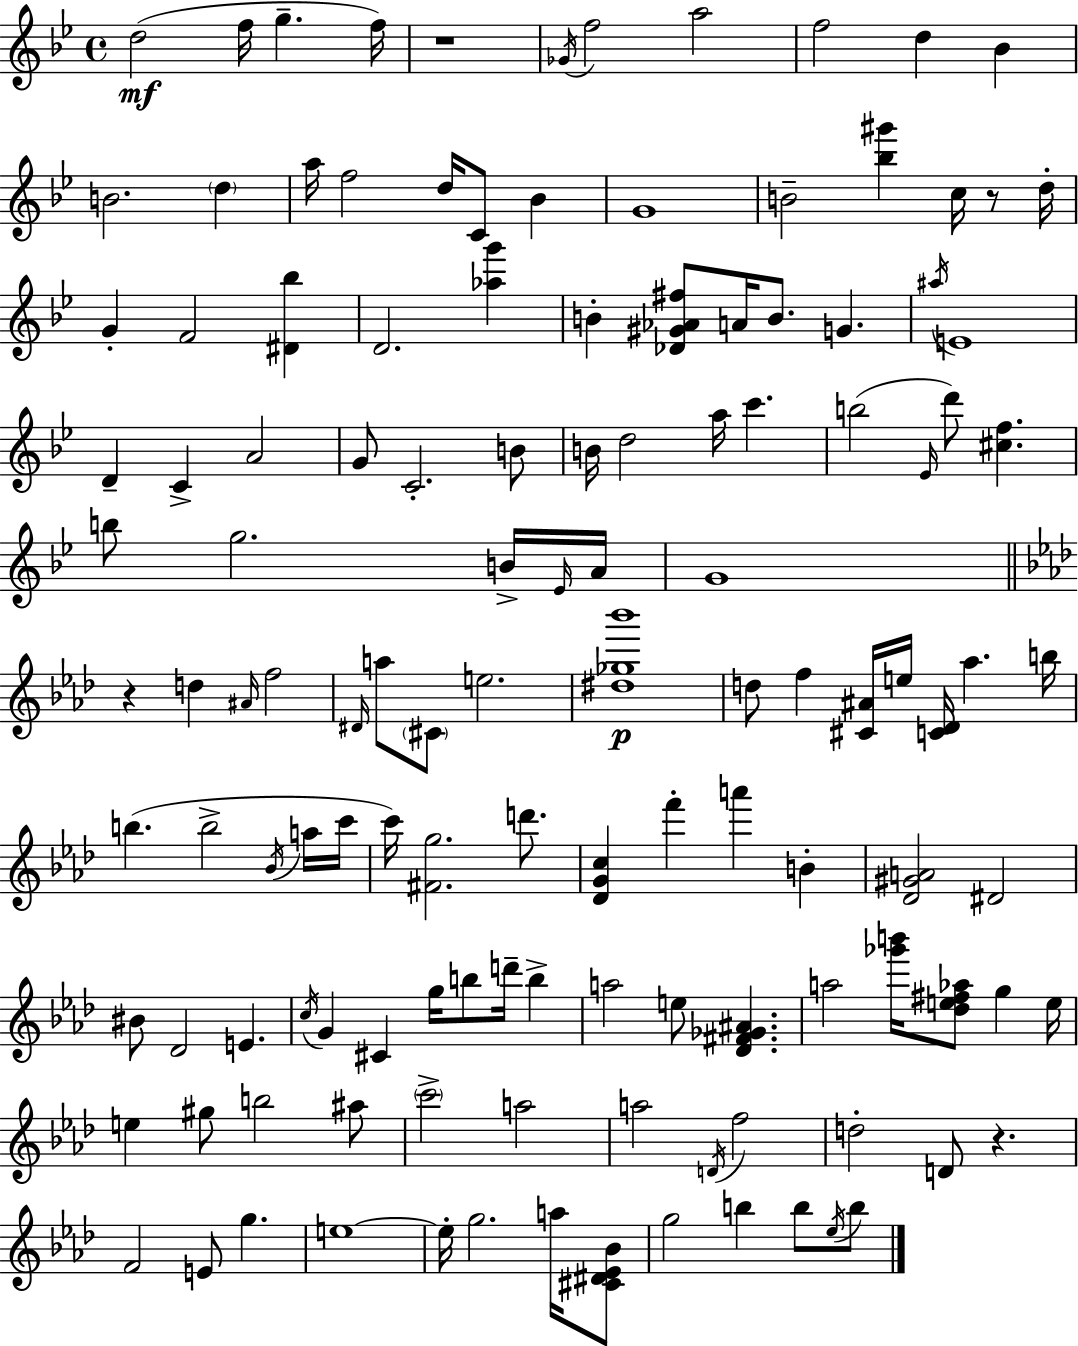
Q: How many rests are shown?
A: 4